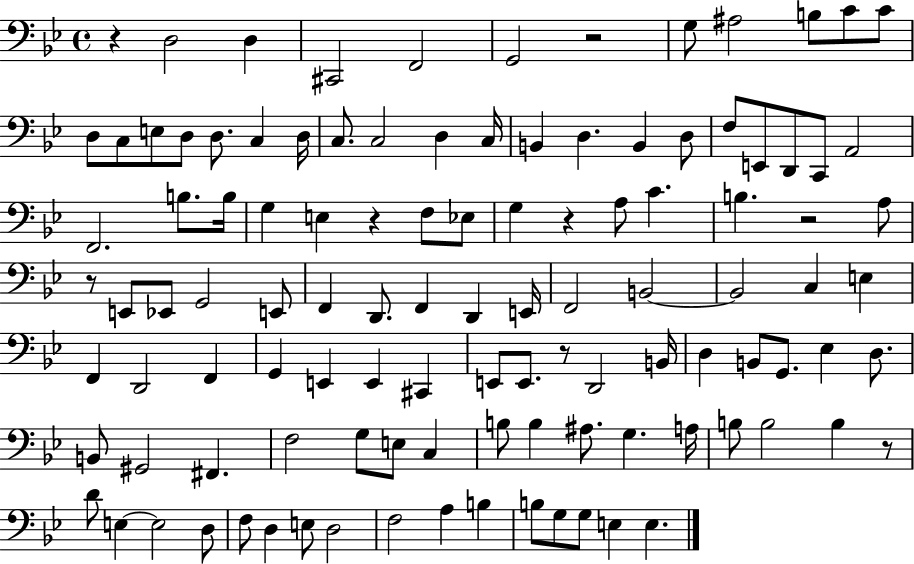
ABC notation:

X:1
T:
M:C
L:1/8
K:Bb clef=bass
z2 D,4 D,2 | ^C,,4 F,,4 | G,,4 z4 | G, ^A,4 =B, C C |
D, C, =E, D, D,3/2 C,2 D,/2 | C,3/2 C,4 D,2 C,/2 | =B,,2 D,3 =B,,2 D, | F, =E,, D,, C,, A,,4 |
F,,6 =B,3/2 =B,/2 | G,2 =E,2 z2 F, _E, | G,2 z2 A, C3 | =B,3 z4 A, |
z =E,, _E,, G,,4 =E,, | F,,2 D,,3/2 F,,2 D,,2 =E,,/2 | F,,4 =B,,4- | =B,,4 C,2 =E,2 |
F,,2 D,,4 F,,2 | G,,2 =E,,2 =E,,2 ^C,,2 | =E,, =E,,3/2 z D,,4 =B,,/2 | D,2 =B,, G,,3/2 E,2 D,3/2 |
=B,, ^G,,4 ^F,,3 | F,4 G, =E, C,2 | =B, =B,2 ^A,3/2 G,3 =A,/2 | =B, =B,4 =B,2 z |
D =E,2- =E,4 D, | F, D,2 =E, D,4 | F,4 A,2 =B,2 | =B, G, G, =E,2 =E,3 |]